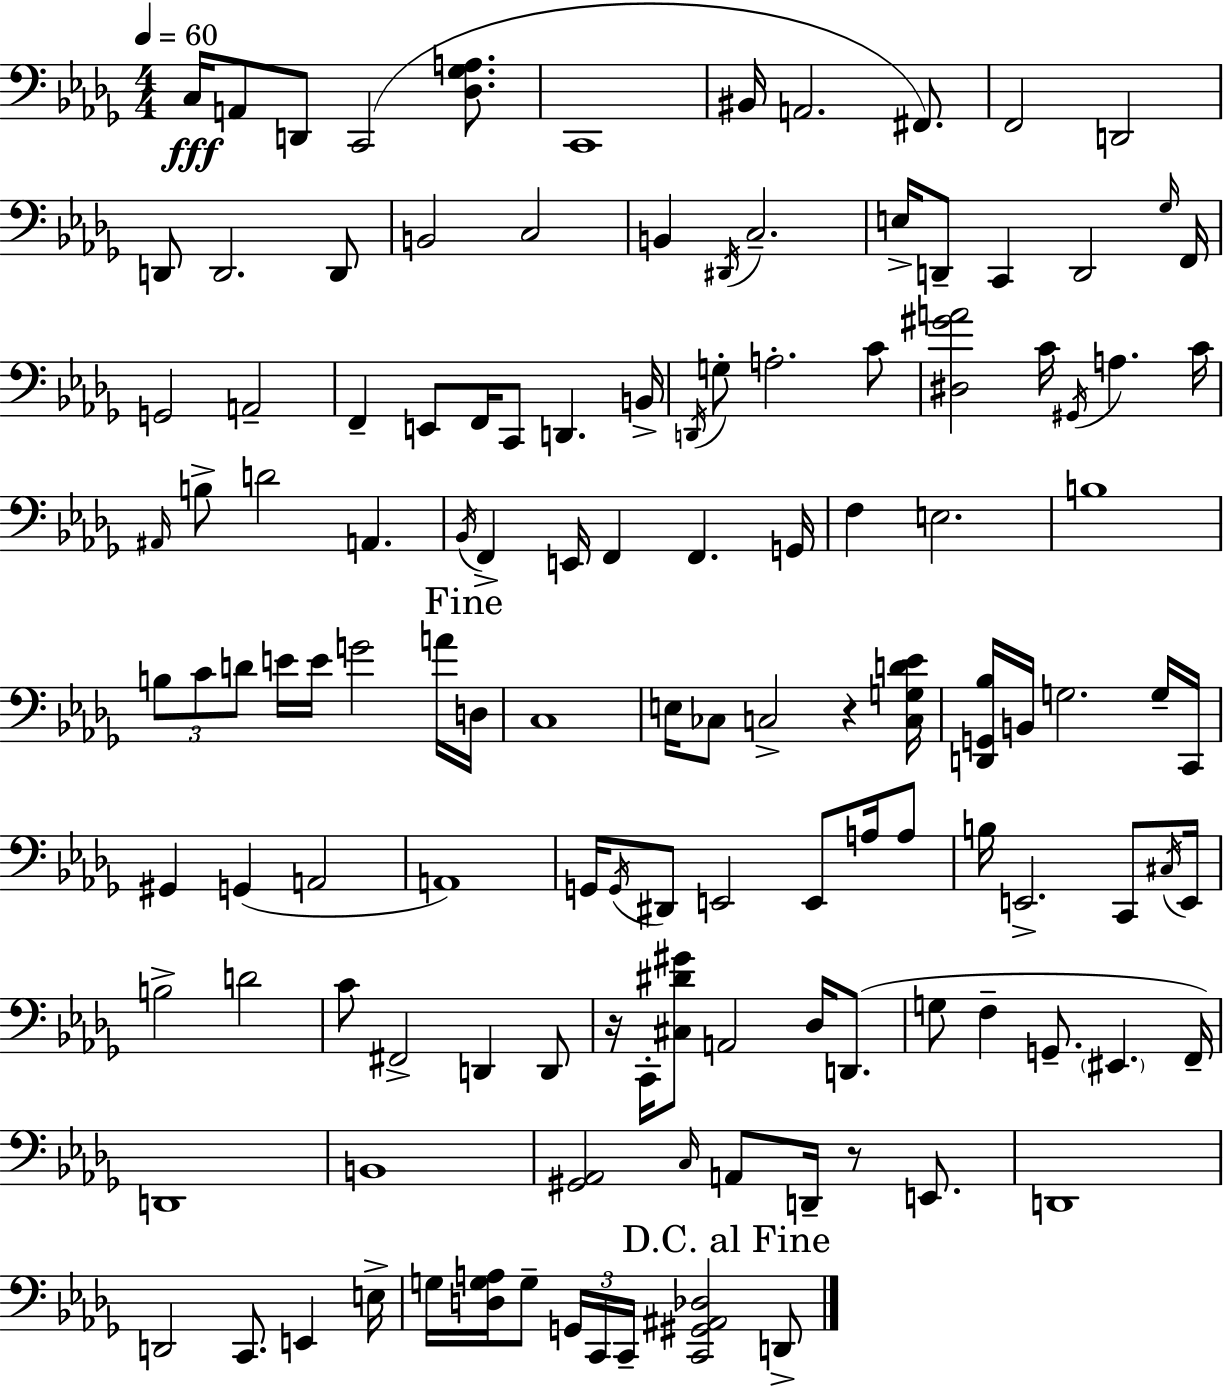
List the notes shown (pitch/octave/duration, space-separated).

C3/s A2/e D2/e C2/h [Db3,Gb3,A3]/e. C2/w B#2/s A2/h. F#2/e. F2/h D2/h D2/e D2/h. D2/e B2/h C3/h B2/q {D#2/s} C3/h. E3/s D2/e C2/q D2/h {Gb3/s} F2/s G2/h A2/h F2/q E2/e F2/s C2/e D2/q. B2/s {D2/s} G3/e A3/h. C4/e [D#3,G#4,A4]/h C4/s {G#2/s} A3/q. C4/s {A#2/s} B3/e D4/h A2/q. {Bb2/s} F2/q E2/s F2/q F2/q. G2/s F3/q E3/h. B3/w 3(B3/e C4/e D4/e) E4/s E4/s G4/h A4/s D3/s C3/w E3/s Cb3/e C3/h R/q [C3,G3,D4,Eb4]/s [D2,G2,Bb3]/s B2/s G3/h. G3/s C2/s G#2/q G2/q A2/h A2/w G2/s {G2/s} D#2/e E2/h E2/e A3/s A3/e B3/s E2/h. C2/e {C#3/s} E2/s B3/h D4/h C4/e F#2/h D2/q D2/e R/s C2/s [C#3,D#4,G#4]/e A2/h Db3/s D2/e. G3/e F3/q G2/e. E#2/q. F2/s D2/w B2/w [G#2,Ab2]/h {C3/s} A2/e D2/s R/e E2/e. D2/w D2/h C2/e. E2/q E3/s G3/s [D3,G3,A3]/s G3/e 3(G2/s C2/s C2/s) [C2,G#2,A#2,Db3]/h D2/e